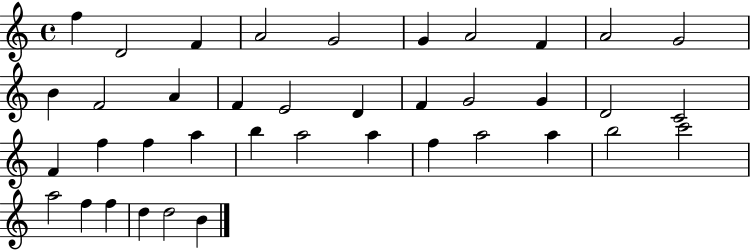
{
  \clef treble
  \time 4/4
  \defaultTimeSignature
  \key c \major
  f''4 d'2 f'4 | a'2 g'2 | g'4 a'2 f'4 | a'2 g'2 | \break b'4 f'2 a'4 | f'4 e'2 d'4 | f'4 g'2 g'4 | d'2 c'2 | \break f'4 f''4 f''4 a''4 | b''4 a''2 a''4 | f''4 a''2 a''4 | b''2 c'''2 | \break a''2 f''4 f''4 | d''4 d''2 b'4 | \bar "|."
}